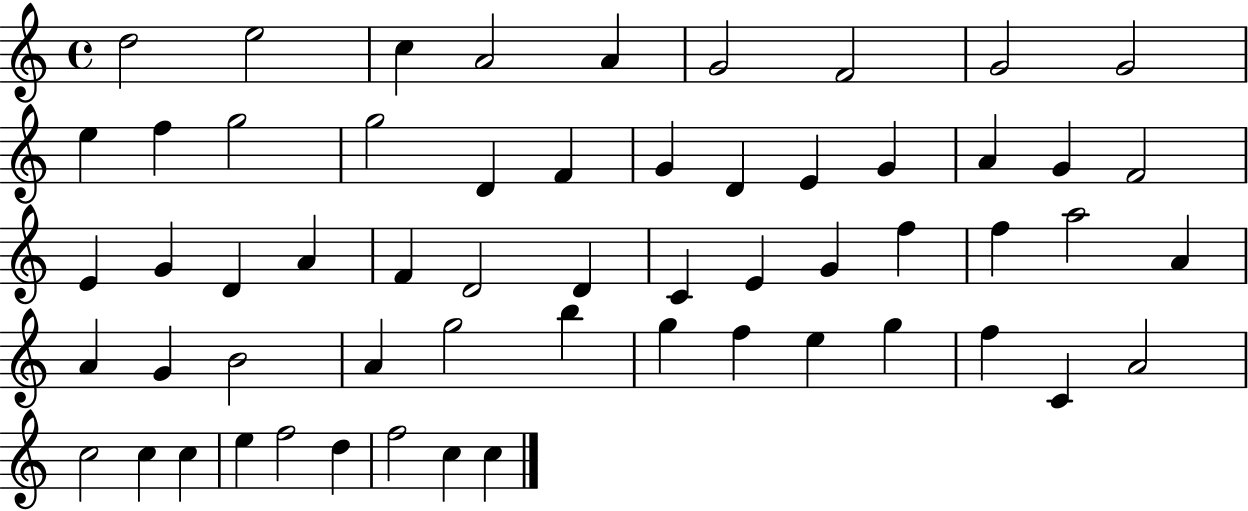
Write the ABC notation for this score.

X:1
T:
M:C
L:1/8
K:C
d4 e4 | c2 A4 A2 | G4 F4 | G4 G4 |
e2 f2 g4 | g4 D2 F2 | G2 D2 E2 G2 | A2 G2 F4 |
E2 G2 D2 A2 | F2 D4 D2 | C2 E2 G2 f2 | f2 a4 A2 |
A2 G2 B4 | A2 g4 b2 | g2 f2 e2 g2 | f2 C2 A4 |
c4 c2 c2 | e2 f4 d2 | f4 c2 c2 |]